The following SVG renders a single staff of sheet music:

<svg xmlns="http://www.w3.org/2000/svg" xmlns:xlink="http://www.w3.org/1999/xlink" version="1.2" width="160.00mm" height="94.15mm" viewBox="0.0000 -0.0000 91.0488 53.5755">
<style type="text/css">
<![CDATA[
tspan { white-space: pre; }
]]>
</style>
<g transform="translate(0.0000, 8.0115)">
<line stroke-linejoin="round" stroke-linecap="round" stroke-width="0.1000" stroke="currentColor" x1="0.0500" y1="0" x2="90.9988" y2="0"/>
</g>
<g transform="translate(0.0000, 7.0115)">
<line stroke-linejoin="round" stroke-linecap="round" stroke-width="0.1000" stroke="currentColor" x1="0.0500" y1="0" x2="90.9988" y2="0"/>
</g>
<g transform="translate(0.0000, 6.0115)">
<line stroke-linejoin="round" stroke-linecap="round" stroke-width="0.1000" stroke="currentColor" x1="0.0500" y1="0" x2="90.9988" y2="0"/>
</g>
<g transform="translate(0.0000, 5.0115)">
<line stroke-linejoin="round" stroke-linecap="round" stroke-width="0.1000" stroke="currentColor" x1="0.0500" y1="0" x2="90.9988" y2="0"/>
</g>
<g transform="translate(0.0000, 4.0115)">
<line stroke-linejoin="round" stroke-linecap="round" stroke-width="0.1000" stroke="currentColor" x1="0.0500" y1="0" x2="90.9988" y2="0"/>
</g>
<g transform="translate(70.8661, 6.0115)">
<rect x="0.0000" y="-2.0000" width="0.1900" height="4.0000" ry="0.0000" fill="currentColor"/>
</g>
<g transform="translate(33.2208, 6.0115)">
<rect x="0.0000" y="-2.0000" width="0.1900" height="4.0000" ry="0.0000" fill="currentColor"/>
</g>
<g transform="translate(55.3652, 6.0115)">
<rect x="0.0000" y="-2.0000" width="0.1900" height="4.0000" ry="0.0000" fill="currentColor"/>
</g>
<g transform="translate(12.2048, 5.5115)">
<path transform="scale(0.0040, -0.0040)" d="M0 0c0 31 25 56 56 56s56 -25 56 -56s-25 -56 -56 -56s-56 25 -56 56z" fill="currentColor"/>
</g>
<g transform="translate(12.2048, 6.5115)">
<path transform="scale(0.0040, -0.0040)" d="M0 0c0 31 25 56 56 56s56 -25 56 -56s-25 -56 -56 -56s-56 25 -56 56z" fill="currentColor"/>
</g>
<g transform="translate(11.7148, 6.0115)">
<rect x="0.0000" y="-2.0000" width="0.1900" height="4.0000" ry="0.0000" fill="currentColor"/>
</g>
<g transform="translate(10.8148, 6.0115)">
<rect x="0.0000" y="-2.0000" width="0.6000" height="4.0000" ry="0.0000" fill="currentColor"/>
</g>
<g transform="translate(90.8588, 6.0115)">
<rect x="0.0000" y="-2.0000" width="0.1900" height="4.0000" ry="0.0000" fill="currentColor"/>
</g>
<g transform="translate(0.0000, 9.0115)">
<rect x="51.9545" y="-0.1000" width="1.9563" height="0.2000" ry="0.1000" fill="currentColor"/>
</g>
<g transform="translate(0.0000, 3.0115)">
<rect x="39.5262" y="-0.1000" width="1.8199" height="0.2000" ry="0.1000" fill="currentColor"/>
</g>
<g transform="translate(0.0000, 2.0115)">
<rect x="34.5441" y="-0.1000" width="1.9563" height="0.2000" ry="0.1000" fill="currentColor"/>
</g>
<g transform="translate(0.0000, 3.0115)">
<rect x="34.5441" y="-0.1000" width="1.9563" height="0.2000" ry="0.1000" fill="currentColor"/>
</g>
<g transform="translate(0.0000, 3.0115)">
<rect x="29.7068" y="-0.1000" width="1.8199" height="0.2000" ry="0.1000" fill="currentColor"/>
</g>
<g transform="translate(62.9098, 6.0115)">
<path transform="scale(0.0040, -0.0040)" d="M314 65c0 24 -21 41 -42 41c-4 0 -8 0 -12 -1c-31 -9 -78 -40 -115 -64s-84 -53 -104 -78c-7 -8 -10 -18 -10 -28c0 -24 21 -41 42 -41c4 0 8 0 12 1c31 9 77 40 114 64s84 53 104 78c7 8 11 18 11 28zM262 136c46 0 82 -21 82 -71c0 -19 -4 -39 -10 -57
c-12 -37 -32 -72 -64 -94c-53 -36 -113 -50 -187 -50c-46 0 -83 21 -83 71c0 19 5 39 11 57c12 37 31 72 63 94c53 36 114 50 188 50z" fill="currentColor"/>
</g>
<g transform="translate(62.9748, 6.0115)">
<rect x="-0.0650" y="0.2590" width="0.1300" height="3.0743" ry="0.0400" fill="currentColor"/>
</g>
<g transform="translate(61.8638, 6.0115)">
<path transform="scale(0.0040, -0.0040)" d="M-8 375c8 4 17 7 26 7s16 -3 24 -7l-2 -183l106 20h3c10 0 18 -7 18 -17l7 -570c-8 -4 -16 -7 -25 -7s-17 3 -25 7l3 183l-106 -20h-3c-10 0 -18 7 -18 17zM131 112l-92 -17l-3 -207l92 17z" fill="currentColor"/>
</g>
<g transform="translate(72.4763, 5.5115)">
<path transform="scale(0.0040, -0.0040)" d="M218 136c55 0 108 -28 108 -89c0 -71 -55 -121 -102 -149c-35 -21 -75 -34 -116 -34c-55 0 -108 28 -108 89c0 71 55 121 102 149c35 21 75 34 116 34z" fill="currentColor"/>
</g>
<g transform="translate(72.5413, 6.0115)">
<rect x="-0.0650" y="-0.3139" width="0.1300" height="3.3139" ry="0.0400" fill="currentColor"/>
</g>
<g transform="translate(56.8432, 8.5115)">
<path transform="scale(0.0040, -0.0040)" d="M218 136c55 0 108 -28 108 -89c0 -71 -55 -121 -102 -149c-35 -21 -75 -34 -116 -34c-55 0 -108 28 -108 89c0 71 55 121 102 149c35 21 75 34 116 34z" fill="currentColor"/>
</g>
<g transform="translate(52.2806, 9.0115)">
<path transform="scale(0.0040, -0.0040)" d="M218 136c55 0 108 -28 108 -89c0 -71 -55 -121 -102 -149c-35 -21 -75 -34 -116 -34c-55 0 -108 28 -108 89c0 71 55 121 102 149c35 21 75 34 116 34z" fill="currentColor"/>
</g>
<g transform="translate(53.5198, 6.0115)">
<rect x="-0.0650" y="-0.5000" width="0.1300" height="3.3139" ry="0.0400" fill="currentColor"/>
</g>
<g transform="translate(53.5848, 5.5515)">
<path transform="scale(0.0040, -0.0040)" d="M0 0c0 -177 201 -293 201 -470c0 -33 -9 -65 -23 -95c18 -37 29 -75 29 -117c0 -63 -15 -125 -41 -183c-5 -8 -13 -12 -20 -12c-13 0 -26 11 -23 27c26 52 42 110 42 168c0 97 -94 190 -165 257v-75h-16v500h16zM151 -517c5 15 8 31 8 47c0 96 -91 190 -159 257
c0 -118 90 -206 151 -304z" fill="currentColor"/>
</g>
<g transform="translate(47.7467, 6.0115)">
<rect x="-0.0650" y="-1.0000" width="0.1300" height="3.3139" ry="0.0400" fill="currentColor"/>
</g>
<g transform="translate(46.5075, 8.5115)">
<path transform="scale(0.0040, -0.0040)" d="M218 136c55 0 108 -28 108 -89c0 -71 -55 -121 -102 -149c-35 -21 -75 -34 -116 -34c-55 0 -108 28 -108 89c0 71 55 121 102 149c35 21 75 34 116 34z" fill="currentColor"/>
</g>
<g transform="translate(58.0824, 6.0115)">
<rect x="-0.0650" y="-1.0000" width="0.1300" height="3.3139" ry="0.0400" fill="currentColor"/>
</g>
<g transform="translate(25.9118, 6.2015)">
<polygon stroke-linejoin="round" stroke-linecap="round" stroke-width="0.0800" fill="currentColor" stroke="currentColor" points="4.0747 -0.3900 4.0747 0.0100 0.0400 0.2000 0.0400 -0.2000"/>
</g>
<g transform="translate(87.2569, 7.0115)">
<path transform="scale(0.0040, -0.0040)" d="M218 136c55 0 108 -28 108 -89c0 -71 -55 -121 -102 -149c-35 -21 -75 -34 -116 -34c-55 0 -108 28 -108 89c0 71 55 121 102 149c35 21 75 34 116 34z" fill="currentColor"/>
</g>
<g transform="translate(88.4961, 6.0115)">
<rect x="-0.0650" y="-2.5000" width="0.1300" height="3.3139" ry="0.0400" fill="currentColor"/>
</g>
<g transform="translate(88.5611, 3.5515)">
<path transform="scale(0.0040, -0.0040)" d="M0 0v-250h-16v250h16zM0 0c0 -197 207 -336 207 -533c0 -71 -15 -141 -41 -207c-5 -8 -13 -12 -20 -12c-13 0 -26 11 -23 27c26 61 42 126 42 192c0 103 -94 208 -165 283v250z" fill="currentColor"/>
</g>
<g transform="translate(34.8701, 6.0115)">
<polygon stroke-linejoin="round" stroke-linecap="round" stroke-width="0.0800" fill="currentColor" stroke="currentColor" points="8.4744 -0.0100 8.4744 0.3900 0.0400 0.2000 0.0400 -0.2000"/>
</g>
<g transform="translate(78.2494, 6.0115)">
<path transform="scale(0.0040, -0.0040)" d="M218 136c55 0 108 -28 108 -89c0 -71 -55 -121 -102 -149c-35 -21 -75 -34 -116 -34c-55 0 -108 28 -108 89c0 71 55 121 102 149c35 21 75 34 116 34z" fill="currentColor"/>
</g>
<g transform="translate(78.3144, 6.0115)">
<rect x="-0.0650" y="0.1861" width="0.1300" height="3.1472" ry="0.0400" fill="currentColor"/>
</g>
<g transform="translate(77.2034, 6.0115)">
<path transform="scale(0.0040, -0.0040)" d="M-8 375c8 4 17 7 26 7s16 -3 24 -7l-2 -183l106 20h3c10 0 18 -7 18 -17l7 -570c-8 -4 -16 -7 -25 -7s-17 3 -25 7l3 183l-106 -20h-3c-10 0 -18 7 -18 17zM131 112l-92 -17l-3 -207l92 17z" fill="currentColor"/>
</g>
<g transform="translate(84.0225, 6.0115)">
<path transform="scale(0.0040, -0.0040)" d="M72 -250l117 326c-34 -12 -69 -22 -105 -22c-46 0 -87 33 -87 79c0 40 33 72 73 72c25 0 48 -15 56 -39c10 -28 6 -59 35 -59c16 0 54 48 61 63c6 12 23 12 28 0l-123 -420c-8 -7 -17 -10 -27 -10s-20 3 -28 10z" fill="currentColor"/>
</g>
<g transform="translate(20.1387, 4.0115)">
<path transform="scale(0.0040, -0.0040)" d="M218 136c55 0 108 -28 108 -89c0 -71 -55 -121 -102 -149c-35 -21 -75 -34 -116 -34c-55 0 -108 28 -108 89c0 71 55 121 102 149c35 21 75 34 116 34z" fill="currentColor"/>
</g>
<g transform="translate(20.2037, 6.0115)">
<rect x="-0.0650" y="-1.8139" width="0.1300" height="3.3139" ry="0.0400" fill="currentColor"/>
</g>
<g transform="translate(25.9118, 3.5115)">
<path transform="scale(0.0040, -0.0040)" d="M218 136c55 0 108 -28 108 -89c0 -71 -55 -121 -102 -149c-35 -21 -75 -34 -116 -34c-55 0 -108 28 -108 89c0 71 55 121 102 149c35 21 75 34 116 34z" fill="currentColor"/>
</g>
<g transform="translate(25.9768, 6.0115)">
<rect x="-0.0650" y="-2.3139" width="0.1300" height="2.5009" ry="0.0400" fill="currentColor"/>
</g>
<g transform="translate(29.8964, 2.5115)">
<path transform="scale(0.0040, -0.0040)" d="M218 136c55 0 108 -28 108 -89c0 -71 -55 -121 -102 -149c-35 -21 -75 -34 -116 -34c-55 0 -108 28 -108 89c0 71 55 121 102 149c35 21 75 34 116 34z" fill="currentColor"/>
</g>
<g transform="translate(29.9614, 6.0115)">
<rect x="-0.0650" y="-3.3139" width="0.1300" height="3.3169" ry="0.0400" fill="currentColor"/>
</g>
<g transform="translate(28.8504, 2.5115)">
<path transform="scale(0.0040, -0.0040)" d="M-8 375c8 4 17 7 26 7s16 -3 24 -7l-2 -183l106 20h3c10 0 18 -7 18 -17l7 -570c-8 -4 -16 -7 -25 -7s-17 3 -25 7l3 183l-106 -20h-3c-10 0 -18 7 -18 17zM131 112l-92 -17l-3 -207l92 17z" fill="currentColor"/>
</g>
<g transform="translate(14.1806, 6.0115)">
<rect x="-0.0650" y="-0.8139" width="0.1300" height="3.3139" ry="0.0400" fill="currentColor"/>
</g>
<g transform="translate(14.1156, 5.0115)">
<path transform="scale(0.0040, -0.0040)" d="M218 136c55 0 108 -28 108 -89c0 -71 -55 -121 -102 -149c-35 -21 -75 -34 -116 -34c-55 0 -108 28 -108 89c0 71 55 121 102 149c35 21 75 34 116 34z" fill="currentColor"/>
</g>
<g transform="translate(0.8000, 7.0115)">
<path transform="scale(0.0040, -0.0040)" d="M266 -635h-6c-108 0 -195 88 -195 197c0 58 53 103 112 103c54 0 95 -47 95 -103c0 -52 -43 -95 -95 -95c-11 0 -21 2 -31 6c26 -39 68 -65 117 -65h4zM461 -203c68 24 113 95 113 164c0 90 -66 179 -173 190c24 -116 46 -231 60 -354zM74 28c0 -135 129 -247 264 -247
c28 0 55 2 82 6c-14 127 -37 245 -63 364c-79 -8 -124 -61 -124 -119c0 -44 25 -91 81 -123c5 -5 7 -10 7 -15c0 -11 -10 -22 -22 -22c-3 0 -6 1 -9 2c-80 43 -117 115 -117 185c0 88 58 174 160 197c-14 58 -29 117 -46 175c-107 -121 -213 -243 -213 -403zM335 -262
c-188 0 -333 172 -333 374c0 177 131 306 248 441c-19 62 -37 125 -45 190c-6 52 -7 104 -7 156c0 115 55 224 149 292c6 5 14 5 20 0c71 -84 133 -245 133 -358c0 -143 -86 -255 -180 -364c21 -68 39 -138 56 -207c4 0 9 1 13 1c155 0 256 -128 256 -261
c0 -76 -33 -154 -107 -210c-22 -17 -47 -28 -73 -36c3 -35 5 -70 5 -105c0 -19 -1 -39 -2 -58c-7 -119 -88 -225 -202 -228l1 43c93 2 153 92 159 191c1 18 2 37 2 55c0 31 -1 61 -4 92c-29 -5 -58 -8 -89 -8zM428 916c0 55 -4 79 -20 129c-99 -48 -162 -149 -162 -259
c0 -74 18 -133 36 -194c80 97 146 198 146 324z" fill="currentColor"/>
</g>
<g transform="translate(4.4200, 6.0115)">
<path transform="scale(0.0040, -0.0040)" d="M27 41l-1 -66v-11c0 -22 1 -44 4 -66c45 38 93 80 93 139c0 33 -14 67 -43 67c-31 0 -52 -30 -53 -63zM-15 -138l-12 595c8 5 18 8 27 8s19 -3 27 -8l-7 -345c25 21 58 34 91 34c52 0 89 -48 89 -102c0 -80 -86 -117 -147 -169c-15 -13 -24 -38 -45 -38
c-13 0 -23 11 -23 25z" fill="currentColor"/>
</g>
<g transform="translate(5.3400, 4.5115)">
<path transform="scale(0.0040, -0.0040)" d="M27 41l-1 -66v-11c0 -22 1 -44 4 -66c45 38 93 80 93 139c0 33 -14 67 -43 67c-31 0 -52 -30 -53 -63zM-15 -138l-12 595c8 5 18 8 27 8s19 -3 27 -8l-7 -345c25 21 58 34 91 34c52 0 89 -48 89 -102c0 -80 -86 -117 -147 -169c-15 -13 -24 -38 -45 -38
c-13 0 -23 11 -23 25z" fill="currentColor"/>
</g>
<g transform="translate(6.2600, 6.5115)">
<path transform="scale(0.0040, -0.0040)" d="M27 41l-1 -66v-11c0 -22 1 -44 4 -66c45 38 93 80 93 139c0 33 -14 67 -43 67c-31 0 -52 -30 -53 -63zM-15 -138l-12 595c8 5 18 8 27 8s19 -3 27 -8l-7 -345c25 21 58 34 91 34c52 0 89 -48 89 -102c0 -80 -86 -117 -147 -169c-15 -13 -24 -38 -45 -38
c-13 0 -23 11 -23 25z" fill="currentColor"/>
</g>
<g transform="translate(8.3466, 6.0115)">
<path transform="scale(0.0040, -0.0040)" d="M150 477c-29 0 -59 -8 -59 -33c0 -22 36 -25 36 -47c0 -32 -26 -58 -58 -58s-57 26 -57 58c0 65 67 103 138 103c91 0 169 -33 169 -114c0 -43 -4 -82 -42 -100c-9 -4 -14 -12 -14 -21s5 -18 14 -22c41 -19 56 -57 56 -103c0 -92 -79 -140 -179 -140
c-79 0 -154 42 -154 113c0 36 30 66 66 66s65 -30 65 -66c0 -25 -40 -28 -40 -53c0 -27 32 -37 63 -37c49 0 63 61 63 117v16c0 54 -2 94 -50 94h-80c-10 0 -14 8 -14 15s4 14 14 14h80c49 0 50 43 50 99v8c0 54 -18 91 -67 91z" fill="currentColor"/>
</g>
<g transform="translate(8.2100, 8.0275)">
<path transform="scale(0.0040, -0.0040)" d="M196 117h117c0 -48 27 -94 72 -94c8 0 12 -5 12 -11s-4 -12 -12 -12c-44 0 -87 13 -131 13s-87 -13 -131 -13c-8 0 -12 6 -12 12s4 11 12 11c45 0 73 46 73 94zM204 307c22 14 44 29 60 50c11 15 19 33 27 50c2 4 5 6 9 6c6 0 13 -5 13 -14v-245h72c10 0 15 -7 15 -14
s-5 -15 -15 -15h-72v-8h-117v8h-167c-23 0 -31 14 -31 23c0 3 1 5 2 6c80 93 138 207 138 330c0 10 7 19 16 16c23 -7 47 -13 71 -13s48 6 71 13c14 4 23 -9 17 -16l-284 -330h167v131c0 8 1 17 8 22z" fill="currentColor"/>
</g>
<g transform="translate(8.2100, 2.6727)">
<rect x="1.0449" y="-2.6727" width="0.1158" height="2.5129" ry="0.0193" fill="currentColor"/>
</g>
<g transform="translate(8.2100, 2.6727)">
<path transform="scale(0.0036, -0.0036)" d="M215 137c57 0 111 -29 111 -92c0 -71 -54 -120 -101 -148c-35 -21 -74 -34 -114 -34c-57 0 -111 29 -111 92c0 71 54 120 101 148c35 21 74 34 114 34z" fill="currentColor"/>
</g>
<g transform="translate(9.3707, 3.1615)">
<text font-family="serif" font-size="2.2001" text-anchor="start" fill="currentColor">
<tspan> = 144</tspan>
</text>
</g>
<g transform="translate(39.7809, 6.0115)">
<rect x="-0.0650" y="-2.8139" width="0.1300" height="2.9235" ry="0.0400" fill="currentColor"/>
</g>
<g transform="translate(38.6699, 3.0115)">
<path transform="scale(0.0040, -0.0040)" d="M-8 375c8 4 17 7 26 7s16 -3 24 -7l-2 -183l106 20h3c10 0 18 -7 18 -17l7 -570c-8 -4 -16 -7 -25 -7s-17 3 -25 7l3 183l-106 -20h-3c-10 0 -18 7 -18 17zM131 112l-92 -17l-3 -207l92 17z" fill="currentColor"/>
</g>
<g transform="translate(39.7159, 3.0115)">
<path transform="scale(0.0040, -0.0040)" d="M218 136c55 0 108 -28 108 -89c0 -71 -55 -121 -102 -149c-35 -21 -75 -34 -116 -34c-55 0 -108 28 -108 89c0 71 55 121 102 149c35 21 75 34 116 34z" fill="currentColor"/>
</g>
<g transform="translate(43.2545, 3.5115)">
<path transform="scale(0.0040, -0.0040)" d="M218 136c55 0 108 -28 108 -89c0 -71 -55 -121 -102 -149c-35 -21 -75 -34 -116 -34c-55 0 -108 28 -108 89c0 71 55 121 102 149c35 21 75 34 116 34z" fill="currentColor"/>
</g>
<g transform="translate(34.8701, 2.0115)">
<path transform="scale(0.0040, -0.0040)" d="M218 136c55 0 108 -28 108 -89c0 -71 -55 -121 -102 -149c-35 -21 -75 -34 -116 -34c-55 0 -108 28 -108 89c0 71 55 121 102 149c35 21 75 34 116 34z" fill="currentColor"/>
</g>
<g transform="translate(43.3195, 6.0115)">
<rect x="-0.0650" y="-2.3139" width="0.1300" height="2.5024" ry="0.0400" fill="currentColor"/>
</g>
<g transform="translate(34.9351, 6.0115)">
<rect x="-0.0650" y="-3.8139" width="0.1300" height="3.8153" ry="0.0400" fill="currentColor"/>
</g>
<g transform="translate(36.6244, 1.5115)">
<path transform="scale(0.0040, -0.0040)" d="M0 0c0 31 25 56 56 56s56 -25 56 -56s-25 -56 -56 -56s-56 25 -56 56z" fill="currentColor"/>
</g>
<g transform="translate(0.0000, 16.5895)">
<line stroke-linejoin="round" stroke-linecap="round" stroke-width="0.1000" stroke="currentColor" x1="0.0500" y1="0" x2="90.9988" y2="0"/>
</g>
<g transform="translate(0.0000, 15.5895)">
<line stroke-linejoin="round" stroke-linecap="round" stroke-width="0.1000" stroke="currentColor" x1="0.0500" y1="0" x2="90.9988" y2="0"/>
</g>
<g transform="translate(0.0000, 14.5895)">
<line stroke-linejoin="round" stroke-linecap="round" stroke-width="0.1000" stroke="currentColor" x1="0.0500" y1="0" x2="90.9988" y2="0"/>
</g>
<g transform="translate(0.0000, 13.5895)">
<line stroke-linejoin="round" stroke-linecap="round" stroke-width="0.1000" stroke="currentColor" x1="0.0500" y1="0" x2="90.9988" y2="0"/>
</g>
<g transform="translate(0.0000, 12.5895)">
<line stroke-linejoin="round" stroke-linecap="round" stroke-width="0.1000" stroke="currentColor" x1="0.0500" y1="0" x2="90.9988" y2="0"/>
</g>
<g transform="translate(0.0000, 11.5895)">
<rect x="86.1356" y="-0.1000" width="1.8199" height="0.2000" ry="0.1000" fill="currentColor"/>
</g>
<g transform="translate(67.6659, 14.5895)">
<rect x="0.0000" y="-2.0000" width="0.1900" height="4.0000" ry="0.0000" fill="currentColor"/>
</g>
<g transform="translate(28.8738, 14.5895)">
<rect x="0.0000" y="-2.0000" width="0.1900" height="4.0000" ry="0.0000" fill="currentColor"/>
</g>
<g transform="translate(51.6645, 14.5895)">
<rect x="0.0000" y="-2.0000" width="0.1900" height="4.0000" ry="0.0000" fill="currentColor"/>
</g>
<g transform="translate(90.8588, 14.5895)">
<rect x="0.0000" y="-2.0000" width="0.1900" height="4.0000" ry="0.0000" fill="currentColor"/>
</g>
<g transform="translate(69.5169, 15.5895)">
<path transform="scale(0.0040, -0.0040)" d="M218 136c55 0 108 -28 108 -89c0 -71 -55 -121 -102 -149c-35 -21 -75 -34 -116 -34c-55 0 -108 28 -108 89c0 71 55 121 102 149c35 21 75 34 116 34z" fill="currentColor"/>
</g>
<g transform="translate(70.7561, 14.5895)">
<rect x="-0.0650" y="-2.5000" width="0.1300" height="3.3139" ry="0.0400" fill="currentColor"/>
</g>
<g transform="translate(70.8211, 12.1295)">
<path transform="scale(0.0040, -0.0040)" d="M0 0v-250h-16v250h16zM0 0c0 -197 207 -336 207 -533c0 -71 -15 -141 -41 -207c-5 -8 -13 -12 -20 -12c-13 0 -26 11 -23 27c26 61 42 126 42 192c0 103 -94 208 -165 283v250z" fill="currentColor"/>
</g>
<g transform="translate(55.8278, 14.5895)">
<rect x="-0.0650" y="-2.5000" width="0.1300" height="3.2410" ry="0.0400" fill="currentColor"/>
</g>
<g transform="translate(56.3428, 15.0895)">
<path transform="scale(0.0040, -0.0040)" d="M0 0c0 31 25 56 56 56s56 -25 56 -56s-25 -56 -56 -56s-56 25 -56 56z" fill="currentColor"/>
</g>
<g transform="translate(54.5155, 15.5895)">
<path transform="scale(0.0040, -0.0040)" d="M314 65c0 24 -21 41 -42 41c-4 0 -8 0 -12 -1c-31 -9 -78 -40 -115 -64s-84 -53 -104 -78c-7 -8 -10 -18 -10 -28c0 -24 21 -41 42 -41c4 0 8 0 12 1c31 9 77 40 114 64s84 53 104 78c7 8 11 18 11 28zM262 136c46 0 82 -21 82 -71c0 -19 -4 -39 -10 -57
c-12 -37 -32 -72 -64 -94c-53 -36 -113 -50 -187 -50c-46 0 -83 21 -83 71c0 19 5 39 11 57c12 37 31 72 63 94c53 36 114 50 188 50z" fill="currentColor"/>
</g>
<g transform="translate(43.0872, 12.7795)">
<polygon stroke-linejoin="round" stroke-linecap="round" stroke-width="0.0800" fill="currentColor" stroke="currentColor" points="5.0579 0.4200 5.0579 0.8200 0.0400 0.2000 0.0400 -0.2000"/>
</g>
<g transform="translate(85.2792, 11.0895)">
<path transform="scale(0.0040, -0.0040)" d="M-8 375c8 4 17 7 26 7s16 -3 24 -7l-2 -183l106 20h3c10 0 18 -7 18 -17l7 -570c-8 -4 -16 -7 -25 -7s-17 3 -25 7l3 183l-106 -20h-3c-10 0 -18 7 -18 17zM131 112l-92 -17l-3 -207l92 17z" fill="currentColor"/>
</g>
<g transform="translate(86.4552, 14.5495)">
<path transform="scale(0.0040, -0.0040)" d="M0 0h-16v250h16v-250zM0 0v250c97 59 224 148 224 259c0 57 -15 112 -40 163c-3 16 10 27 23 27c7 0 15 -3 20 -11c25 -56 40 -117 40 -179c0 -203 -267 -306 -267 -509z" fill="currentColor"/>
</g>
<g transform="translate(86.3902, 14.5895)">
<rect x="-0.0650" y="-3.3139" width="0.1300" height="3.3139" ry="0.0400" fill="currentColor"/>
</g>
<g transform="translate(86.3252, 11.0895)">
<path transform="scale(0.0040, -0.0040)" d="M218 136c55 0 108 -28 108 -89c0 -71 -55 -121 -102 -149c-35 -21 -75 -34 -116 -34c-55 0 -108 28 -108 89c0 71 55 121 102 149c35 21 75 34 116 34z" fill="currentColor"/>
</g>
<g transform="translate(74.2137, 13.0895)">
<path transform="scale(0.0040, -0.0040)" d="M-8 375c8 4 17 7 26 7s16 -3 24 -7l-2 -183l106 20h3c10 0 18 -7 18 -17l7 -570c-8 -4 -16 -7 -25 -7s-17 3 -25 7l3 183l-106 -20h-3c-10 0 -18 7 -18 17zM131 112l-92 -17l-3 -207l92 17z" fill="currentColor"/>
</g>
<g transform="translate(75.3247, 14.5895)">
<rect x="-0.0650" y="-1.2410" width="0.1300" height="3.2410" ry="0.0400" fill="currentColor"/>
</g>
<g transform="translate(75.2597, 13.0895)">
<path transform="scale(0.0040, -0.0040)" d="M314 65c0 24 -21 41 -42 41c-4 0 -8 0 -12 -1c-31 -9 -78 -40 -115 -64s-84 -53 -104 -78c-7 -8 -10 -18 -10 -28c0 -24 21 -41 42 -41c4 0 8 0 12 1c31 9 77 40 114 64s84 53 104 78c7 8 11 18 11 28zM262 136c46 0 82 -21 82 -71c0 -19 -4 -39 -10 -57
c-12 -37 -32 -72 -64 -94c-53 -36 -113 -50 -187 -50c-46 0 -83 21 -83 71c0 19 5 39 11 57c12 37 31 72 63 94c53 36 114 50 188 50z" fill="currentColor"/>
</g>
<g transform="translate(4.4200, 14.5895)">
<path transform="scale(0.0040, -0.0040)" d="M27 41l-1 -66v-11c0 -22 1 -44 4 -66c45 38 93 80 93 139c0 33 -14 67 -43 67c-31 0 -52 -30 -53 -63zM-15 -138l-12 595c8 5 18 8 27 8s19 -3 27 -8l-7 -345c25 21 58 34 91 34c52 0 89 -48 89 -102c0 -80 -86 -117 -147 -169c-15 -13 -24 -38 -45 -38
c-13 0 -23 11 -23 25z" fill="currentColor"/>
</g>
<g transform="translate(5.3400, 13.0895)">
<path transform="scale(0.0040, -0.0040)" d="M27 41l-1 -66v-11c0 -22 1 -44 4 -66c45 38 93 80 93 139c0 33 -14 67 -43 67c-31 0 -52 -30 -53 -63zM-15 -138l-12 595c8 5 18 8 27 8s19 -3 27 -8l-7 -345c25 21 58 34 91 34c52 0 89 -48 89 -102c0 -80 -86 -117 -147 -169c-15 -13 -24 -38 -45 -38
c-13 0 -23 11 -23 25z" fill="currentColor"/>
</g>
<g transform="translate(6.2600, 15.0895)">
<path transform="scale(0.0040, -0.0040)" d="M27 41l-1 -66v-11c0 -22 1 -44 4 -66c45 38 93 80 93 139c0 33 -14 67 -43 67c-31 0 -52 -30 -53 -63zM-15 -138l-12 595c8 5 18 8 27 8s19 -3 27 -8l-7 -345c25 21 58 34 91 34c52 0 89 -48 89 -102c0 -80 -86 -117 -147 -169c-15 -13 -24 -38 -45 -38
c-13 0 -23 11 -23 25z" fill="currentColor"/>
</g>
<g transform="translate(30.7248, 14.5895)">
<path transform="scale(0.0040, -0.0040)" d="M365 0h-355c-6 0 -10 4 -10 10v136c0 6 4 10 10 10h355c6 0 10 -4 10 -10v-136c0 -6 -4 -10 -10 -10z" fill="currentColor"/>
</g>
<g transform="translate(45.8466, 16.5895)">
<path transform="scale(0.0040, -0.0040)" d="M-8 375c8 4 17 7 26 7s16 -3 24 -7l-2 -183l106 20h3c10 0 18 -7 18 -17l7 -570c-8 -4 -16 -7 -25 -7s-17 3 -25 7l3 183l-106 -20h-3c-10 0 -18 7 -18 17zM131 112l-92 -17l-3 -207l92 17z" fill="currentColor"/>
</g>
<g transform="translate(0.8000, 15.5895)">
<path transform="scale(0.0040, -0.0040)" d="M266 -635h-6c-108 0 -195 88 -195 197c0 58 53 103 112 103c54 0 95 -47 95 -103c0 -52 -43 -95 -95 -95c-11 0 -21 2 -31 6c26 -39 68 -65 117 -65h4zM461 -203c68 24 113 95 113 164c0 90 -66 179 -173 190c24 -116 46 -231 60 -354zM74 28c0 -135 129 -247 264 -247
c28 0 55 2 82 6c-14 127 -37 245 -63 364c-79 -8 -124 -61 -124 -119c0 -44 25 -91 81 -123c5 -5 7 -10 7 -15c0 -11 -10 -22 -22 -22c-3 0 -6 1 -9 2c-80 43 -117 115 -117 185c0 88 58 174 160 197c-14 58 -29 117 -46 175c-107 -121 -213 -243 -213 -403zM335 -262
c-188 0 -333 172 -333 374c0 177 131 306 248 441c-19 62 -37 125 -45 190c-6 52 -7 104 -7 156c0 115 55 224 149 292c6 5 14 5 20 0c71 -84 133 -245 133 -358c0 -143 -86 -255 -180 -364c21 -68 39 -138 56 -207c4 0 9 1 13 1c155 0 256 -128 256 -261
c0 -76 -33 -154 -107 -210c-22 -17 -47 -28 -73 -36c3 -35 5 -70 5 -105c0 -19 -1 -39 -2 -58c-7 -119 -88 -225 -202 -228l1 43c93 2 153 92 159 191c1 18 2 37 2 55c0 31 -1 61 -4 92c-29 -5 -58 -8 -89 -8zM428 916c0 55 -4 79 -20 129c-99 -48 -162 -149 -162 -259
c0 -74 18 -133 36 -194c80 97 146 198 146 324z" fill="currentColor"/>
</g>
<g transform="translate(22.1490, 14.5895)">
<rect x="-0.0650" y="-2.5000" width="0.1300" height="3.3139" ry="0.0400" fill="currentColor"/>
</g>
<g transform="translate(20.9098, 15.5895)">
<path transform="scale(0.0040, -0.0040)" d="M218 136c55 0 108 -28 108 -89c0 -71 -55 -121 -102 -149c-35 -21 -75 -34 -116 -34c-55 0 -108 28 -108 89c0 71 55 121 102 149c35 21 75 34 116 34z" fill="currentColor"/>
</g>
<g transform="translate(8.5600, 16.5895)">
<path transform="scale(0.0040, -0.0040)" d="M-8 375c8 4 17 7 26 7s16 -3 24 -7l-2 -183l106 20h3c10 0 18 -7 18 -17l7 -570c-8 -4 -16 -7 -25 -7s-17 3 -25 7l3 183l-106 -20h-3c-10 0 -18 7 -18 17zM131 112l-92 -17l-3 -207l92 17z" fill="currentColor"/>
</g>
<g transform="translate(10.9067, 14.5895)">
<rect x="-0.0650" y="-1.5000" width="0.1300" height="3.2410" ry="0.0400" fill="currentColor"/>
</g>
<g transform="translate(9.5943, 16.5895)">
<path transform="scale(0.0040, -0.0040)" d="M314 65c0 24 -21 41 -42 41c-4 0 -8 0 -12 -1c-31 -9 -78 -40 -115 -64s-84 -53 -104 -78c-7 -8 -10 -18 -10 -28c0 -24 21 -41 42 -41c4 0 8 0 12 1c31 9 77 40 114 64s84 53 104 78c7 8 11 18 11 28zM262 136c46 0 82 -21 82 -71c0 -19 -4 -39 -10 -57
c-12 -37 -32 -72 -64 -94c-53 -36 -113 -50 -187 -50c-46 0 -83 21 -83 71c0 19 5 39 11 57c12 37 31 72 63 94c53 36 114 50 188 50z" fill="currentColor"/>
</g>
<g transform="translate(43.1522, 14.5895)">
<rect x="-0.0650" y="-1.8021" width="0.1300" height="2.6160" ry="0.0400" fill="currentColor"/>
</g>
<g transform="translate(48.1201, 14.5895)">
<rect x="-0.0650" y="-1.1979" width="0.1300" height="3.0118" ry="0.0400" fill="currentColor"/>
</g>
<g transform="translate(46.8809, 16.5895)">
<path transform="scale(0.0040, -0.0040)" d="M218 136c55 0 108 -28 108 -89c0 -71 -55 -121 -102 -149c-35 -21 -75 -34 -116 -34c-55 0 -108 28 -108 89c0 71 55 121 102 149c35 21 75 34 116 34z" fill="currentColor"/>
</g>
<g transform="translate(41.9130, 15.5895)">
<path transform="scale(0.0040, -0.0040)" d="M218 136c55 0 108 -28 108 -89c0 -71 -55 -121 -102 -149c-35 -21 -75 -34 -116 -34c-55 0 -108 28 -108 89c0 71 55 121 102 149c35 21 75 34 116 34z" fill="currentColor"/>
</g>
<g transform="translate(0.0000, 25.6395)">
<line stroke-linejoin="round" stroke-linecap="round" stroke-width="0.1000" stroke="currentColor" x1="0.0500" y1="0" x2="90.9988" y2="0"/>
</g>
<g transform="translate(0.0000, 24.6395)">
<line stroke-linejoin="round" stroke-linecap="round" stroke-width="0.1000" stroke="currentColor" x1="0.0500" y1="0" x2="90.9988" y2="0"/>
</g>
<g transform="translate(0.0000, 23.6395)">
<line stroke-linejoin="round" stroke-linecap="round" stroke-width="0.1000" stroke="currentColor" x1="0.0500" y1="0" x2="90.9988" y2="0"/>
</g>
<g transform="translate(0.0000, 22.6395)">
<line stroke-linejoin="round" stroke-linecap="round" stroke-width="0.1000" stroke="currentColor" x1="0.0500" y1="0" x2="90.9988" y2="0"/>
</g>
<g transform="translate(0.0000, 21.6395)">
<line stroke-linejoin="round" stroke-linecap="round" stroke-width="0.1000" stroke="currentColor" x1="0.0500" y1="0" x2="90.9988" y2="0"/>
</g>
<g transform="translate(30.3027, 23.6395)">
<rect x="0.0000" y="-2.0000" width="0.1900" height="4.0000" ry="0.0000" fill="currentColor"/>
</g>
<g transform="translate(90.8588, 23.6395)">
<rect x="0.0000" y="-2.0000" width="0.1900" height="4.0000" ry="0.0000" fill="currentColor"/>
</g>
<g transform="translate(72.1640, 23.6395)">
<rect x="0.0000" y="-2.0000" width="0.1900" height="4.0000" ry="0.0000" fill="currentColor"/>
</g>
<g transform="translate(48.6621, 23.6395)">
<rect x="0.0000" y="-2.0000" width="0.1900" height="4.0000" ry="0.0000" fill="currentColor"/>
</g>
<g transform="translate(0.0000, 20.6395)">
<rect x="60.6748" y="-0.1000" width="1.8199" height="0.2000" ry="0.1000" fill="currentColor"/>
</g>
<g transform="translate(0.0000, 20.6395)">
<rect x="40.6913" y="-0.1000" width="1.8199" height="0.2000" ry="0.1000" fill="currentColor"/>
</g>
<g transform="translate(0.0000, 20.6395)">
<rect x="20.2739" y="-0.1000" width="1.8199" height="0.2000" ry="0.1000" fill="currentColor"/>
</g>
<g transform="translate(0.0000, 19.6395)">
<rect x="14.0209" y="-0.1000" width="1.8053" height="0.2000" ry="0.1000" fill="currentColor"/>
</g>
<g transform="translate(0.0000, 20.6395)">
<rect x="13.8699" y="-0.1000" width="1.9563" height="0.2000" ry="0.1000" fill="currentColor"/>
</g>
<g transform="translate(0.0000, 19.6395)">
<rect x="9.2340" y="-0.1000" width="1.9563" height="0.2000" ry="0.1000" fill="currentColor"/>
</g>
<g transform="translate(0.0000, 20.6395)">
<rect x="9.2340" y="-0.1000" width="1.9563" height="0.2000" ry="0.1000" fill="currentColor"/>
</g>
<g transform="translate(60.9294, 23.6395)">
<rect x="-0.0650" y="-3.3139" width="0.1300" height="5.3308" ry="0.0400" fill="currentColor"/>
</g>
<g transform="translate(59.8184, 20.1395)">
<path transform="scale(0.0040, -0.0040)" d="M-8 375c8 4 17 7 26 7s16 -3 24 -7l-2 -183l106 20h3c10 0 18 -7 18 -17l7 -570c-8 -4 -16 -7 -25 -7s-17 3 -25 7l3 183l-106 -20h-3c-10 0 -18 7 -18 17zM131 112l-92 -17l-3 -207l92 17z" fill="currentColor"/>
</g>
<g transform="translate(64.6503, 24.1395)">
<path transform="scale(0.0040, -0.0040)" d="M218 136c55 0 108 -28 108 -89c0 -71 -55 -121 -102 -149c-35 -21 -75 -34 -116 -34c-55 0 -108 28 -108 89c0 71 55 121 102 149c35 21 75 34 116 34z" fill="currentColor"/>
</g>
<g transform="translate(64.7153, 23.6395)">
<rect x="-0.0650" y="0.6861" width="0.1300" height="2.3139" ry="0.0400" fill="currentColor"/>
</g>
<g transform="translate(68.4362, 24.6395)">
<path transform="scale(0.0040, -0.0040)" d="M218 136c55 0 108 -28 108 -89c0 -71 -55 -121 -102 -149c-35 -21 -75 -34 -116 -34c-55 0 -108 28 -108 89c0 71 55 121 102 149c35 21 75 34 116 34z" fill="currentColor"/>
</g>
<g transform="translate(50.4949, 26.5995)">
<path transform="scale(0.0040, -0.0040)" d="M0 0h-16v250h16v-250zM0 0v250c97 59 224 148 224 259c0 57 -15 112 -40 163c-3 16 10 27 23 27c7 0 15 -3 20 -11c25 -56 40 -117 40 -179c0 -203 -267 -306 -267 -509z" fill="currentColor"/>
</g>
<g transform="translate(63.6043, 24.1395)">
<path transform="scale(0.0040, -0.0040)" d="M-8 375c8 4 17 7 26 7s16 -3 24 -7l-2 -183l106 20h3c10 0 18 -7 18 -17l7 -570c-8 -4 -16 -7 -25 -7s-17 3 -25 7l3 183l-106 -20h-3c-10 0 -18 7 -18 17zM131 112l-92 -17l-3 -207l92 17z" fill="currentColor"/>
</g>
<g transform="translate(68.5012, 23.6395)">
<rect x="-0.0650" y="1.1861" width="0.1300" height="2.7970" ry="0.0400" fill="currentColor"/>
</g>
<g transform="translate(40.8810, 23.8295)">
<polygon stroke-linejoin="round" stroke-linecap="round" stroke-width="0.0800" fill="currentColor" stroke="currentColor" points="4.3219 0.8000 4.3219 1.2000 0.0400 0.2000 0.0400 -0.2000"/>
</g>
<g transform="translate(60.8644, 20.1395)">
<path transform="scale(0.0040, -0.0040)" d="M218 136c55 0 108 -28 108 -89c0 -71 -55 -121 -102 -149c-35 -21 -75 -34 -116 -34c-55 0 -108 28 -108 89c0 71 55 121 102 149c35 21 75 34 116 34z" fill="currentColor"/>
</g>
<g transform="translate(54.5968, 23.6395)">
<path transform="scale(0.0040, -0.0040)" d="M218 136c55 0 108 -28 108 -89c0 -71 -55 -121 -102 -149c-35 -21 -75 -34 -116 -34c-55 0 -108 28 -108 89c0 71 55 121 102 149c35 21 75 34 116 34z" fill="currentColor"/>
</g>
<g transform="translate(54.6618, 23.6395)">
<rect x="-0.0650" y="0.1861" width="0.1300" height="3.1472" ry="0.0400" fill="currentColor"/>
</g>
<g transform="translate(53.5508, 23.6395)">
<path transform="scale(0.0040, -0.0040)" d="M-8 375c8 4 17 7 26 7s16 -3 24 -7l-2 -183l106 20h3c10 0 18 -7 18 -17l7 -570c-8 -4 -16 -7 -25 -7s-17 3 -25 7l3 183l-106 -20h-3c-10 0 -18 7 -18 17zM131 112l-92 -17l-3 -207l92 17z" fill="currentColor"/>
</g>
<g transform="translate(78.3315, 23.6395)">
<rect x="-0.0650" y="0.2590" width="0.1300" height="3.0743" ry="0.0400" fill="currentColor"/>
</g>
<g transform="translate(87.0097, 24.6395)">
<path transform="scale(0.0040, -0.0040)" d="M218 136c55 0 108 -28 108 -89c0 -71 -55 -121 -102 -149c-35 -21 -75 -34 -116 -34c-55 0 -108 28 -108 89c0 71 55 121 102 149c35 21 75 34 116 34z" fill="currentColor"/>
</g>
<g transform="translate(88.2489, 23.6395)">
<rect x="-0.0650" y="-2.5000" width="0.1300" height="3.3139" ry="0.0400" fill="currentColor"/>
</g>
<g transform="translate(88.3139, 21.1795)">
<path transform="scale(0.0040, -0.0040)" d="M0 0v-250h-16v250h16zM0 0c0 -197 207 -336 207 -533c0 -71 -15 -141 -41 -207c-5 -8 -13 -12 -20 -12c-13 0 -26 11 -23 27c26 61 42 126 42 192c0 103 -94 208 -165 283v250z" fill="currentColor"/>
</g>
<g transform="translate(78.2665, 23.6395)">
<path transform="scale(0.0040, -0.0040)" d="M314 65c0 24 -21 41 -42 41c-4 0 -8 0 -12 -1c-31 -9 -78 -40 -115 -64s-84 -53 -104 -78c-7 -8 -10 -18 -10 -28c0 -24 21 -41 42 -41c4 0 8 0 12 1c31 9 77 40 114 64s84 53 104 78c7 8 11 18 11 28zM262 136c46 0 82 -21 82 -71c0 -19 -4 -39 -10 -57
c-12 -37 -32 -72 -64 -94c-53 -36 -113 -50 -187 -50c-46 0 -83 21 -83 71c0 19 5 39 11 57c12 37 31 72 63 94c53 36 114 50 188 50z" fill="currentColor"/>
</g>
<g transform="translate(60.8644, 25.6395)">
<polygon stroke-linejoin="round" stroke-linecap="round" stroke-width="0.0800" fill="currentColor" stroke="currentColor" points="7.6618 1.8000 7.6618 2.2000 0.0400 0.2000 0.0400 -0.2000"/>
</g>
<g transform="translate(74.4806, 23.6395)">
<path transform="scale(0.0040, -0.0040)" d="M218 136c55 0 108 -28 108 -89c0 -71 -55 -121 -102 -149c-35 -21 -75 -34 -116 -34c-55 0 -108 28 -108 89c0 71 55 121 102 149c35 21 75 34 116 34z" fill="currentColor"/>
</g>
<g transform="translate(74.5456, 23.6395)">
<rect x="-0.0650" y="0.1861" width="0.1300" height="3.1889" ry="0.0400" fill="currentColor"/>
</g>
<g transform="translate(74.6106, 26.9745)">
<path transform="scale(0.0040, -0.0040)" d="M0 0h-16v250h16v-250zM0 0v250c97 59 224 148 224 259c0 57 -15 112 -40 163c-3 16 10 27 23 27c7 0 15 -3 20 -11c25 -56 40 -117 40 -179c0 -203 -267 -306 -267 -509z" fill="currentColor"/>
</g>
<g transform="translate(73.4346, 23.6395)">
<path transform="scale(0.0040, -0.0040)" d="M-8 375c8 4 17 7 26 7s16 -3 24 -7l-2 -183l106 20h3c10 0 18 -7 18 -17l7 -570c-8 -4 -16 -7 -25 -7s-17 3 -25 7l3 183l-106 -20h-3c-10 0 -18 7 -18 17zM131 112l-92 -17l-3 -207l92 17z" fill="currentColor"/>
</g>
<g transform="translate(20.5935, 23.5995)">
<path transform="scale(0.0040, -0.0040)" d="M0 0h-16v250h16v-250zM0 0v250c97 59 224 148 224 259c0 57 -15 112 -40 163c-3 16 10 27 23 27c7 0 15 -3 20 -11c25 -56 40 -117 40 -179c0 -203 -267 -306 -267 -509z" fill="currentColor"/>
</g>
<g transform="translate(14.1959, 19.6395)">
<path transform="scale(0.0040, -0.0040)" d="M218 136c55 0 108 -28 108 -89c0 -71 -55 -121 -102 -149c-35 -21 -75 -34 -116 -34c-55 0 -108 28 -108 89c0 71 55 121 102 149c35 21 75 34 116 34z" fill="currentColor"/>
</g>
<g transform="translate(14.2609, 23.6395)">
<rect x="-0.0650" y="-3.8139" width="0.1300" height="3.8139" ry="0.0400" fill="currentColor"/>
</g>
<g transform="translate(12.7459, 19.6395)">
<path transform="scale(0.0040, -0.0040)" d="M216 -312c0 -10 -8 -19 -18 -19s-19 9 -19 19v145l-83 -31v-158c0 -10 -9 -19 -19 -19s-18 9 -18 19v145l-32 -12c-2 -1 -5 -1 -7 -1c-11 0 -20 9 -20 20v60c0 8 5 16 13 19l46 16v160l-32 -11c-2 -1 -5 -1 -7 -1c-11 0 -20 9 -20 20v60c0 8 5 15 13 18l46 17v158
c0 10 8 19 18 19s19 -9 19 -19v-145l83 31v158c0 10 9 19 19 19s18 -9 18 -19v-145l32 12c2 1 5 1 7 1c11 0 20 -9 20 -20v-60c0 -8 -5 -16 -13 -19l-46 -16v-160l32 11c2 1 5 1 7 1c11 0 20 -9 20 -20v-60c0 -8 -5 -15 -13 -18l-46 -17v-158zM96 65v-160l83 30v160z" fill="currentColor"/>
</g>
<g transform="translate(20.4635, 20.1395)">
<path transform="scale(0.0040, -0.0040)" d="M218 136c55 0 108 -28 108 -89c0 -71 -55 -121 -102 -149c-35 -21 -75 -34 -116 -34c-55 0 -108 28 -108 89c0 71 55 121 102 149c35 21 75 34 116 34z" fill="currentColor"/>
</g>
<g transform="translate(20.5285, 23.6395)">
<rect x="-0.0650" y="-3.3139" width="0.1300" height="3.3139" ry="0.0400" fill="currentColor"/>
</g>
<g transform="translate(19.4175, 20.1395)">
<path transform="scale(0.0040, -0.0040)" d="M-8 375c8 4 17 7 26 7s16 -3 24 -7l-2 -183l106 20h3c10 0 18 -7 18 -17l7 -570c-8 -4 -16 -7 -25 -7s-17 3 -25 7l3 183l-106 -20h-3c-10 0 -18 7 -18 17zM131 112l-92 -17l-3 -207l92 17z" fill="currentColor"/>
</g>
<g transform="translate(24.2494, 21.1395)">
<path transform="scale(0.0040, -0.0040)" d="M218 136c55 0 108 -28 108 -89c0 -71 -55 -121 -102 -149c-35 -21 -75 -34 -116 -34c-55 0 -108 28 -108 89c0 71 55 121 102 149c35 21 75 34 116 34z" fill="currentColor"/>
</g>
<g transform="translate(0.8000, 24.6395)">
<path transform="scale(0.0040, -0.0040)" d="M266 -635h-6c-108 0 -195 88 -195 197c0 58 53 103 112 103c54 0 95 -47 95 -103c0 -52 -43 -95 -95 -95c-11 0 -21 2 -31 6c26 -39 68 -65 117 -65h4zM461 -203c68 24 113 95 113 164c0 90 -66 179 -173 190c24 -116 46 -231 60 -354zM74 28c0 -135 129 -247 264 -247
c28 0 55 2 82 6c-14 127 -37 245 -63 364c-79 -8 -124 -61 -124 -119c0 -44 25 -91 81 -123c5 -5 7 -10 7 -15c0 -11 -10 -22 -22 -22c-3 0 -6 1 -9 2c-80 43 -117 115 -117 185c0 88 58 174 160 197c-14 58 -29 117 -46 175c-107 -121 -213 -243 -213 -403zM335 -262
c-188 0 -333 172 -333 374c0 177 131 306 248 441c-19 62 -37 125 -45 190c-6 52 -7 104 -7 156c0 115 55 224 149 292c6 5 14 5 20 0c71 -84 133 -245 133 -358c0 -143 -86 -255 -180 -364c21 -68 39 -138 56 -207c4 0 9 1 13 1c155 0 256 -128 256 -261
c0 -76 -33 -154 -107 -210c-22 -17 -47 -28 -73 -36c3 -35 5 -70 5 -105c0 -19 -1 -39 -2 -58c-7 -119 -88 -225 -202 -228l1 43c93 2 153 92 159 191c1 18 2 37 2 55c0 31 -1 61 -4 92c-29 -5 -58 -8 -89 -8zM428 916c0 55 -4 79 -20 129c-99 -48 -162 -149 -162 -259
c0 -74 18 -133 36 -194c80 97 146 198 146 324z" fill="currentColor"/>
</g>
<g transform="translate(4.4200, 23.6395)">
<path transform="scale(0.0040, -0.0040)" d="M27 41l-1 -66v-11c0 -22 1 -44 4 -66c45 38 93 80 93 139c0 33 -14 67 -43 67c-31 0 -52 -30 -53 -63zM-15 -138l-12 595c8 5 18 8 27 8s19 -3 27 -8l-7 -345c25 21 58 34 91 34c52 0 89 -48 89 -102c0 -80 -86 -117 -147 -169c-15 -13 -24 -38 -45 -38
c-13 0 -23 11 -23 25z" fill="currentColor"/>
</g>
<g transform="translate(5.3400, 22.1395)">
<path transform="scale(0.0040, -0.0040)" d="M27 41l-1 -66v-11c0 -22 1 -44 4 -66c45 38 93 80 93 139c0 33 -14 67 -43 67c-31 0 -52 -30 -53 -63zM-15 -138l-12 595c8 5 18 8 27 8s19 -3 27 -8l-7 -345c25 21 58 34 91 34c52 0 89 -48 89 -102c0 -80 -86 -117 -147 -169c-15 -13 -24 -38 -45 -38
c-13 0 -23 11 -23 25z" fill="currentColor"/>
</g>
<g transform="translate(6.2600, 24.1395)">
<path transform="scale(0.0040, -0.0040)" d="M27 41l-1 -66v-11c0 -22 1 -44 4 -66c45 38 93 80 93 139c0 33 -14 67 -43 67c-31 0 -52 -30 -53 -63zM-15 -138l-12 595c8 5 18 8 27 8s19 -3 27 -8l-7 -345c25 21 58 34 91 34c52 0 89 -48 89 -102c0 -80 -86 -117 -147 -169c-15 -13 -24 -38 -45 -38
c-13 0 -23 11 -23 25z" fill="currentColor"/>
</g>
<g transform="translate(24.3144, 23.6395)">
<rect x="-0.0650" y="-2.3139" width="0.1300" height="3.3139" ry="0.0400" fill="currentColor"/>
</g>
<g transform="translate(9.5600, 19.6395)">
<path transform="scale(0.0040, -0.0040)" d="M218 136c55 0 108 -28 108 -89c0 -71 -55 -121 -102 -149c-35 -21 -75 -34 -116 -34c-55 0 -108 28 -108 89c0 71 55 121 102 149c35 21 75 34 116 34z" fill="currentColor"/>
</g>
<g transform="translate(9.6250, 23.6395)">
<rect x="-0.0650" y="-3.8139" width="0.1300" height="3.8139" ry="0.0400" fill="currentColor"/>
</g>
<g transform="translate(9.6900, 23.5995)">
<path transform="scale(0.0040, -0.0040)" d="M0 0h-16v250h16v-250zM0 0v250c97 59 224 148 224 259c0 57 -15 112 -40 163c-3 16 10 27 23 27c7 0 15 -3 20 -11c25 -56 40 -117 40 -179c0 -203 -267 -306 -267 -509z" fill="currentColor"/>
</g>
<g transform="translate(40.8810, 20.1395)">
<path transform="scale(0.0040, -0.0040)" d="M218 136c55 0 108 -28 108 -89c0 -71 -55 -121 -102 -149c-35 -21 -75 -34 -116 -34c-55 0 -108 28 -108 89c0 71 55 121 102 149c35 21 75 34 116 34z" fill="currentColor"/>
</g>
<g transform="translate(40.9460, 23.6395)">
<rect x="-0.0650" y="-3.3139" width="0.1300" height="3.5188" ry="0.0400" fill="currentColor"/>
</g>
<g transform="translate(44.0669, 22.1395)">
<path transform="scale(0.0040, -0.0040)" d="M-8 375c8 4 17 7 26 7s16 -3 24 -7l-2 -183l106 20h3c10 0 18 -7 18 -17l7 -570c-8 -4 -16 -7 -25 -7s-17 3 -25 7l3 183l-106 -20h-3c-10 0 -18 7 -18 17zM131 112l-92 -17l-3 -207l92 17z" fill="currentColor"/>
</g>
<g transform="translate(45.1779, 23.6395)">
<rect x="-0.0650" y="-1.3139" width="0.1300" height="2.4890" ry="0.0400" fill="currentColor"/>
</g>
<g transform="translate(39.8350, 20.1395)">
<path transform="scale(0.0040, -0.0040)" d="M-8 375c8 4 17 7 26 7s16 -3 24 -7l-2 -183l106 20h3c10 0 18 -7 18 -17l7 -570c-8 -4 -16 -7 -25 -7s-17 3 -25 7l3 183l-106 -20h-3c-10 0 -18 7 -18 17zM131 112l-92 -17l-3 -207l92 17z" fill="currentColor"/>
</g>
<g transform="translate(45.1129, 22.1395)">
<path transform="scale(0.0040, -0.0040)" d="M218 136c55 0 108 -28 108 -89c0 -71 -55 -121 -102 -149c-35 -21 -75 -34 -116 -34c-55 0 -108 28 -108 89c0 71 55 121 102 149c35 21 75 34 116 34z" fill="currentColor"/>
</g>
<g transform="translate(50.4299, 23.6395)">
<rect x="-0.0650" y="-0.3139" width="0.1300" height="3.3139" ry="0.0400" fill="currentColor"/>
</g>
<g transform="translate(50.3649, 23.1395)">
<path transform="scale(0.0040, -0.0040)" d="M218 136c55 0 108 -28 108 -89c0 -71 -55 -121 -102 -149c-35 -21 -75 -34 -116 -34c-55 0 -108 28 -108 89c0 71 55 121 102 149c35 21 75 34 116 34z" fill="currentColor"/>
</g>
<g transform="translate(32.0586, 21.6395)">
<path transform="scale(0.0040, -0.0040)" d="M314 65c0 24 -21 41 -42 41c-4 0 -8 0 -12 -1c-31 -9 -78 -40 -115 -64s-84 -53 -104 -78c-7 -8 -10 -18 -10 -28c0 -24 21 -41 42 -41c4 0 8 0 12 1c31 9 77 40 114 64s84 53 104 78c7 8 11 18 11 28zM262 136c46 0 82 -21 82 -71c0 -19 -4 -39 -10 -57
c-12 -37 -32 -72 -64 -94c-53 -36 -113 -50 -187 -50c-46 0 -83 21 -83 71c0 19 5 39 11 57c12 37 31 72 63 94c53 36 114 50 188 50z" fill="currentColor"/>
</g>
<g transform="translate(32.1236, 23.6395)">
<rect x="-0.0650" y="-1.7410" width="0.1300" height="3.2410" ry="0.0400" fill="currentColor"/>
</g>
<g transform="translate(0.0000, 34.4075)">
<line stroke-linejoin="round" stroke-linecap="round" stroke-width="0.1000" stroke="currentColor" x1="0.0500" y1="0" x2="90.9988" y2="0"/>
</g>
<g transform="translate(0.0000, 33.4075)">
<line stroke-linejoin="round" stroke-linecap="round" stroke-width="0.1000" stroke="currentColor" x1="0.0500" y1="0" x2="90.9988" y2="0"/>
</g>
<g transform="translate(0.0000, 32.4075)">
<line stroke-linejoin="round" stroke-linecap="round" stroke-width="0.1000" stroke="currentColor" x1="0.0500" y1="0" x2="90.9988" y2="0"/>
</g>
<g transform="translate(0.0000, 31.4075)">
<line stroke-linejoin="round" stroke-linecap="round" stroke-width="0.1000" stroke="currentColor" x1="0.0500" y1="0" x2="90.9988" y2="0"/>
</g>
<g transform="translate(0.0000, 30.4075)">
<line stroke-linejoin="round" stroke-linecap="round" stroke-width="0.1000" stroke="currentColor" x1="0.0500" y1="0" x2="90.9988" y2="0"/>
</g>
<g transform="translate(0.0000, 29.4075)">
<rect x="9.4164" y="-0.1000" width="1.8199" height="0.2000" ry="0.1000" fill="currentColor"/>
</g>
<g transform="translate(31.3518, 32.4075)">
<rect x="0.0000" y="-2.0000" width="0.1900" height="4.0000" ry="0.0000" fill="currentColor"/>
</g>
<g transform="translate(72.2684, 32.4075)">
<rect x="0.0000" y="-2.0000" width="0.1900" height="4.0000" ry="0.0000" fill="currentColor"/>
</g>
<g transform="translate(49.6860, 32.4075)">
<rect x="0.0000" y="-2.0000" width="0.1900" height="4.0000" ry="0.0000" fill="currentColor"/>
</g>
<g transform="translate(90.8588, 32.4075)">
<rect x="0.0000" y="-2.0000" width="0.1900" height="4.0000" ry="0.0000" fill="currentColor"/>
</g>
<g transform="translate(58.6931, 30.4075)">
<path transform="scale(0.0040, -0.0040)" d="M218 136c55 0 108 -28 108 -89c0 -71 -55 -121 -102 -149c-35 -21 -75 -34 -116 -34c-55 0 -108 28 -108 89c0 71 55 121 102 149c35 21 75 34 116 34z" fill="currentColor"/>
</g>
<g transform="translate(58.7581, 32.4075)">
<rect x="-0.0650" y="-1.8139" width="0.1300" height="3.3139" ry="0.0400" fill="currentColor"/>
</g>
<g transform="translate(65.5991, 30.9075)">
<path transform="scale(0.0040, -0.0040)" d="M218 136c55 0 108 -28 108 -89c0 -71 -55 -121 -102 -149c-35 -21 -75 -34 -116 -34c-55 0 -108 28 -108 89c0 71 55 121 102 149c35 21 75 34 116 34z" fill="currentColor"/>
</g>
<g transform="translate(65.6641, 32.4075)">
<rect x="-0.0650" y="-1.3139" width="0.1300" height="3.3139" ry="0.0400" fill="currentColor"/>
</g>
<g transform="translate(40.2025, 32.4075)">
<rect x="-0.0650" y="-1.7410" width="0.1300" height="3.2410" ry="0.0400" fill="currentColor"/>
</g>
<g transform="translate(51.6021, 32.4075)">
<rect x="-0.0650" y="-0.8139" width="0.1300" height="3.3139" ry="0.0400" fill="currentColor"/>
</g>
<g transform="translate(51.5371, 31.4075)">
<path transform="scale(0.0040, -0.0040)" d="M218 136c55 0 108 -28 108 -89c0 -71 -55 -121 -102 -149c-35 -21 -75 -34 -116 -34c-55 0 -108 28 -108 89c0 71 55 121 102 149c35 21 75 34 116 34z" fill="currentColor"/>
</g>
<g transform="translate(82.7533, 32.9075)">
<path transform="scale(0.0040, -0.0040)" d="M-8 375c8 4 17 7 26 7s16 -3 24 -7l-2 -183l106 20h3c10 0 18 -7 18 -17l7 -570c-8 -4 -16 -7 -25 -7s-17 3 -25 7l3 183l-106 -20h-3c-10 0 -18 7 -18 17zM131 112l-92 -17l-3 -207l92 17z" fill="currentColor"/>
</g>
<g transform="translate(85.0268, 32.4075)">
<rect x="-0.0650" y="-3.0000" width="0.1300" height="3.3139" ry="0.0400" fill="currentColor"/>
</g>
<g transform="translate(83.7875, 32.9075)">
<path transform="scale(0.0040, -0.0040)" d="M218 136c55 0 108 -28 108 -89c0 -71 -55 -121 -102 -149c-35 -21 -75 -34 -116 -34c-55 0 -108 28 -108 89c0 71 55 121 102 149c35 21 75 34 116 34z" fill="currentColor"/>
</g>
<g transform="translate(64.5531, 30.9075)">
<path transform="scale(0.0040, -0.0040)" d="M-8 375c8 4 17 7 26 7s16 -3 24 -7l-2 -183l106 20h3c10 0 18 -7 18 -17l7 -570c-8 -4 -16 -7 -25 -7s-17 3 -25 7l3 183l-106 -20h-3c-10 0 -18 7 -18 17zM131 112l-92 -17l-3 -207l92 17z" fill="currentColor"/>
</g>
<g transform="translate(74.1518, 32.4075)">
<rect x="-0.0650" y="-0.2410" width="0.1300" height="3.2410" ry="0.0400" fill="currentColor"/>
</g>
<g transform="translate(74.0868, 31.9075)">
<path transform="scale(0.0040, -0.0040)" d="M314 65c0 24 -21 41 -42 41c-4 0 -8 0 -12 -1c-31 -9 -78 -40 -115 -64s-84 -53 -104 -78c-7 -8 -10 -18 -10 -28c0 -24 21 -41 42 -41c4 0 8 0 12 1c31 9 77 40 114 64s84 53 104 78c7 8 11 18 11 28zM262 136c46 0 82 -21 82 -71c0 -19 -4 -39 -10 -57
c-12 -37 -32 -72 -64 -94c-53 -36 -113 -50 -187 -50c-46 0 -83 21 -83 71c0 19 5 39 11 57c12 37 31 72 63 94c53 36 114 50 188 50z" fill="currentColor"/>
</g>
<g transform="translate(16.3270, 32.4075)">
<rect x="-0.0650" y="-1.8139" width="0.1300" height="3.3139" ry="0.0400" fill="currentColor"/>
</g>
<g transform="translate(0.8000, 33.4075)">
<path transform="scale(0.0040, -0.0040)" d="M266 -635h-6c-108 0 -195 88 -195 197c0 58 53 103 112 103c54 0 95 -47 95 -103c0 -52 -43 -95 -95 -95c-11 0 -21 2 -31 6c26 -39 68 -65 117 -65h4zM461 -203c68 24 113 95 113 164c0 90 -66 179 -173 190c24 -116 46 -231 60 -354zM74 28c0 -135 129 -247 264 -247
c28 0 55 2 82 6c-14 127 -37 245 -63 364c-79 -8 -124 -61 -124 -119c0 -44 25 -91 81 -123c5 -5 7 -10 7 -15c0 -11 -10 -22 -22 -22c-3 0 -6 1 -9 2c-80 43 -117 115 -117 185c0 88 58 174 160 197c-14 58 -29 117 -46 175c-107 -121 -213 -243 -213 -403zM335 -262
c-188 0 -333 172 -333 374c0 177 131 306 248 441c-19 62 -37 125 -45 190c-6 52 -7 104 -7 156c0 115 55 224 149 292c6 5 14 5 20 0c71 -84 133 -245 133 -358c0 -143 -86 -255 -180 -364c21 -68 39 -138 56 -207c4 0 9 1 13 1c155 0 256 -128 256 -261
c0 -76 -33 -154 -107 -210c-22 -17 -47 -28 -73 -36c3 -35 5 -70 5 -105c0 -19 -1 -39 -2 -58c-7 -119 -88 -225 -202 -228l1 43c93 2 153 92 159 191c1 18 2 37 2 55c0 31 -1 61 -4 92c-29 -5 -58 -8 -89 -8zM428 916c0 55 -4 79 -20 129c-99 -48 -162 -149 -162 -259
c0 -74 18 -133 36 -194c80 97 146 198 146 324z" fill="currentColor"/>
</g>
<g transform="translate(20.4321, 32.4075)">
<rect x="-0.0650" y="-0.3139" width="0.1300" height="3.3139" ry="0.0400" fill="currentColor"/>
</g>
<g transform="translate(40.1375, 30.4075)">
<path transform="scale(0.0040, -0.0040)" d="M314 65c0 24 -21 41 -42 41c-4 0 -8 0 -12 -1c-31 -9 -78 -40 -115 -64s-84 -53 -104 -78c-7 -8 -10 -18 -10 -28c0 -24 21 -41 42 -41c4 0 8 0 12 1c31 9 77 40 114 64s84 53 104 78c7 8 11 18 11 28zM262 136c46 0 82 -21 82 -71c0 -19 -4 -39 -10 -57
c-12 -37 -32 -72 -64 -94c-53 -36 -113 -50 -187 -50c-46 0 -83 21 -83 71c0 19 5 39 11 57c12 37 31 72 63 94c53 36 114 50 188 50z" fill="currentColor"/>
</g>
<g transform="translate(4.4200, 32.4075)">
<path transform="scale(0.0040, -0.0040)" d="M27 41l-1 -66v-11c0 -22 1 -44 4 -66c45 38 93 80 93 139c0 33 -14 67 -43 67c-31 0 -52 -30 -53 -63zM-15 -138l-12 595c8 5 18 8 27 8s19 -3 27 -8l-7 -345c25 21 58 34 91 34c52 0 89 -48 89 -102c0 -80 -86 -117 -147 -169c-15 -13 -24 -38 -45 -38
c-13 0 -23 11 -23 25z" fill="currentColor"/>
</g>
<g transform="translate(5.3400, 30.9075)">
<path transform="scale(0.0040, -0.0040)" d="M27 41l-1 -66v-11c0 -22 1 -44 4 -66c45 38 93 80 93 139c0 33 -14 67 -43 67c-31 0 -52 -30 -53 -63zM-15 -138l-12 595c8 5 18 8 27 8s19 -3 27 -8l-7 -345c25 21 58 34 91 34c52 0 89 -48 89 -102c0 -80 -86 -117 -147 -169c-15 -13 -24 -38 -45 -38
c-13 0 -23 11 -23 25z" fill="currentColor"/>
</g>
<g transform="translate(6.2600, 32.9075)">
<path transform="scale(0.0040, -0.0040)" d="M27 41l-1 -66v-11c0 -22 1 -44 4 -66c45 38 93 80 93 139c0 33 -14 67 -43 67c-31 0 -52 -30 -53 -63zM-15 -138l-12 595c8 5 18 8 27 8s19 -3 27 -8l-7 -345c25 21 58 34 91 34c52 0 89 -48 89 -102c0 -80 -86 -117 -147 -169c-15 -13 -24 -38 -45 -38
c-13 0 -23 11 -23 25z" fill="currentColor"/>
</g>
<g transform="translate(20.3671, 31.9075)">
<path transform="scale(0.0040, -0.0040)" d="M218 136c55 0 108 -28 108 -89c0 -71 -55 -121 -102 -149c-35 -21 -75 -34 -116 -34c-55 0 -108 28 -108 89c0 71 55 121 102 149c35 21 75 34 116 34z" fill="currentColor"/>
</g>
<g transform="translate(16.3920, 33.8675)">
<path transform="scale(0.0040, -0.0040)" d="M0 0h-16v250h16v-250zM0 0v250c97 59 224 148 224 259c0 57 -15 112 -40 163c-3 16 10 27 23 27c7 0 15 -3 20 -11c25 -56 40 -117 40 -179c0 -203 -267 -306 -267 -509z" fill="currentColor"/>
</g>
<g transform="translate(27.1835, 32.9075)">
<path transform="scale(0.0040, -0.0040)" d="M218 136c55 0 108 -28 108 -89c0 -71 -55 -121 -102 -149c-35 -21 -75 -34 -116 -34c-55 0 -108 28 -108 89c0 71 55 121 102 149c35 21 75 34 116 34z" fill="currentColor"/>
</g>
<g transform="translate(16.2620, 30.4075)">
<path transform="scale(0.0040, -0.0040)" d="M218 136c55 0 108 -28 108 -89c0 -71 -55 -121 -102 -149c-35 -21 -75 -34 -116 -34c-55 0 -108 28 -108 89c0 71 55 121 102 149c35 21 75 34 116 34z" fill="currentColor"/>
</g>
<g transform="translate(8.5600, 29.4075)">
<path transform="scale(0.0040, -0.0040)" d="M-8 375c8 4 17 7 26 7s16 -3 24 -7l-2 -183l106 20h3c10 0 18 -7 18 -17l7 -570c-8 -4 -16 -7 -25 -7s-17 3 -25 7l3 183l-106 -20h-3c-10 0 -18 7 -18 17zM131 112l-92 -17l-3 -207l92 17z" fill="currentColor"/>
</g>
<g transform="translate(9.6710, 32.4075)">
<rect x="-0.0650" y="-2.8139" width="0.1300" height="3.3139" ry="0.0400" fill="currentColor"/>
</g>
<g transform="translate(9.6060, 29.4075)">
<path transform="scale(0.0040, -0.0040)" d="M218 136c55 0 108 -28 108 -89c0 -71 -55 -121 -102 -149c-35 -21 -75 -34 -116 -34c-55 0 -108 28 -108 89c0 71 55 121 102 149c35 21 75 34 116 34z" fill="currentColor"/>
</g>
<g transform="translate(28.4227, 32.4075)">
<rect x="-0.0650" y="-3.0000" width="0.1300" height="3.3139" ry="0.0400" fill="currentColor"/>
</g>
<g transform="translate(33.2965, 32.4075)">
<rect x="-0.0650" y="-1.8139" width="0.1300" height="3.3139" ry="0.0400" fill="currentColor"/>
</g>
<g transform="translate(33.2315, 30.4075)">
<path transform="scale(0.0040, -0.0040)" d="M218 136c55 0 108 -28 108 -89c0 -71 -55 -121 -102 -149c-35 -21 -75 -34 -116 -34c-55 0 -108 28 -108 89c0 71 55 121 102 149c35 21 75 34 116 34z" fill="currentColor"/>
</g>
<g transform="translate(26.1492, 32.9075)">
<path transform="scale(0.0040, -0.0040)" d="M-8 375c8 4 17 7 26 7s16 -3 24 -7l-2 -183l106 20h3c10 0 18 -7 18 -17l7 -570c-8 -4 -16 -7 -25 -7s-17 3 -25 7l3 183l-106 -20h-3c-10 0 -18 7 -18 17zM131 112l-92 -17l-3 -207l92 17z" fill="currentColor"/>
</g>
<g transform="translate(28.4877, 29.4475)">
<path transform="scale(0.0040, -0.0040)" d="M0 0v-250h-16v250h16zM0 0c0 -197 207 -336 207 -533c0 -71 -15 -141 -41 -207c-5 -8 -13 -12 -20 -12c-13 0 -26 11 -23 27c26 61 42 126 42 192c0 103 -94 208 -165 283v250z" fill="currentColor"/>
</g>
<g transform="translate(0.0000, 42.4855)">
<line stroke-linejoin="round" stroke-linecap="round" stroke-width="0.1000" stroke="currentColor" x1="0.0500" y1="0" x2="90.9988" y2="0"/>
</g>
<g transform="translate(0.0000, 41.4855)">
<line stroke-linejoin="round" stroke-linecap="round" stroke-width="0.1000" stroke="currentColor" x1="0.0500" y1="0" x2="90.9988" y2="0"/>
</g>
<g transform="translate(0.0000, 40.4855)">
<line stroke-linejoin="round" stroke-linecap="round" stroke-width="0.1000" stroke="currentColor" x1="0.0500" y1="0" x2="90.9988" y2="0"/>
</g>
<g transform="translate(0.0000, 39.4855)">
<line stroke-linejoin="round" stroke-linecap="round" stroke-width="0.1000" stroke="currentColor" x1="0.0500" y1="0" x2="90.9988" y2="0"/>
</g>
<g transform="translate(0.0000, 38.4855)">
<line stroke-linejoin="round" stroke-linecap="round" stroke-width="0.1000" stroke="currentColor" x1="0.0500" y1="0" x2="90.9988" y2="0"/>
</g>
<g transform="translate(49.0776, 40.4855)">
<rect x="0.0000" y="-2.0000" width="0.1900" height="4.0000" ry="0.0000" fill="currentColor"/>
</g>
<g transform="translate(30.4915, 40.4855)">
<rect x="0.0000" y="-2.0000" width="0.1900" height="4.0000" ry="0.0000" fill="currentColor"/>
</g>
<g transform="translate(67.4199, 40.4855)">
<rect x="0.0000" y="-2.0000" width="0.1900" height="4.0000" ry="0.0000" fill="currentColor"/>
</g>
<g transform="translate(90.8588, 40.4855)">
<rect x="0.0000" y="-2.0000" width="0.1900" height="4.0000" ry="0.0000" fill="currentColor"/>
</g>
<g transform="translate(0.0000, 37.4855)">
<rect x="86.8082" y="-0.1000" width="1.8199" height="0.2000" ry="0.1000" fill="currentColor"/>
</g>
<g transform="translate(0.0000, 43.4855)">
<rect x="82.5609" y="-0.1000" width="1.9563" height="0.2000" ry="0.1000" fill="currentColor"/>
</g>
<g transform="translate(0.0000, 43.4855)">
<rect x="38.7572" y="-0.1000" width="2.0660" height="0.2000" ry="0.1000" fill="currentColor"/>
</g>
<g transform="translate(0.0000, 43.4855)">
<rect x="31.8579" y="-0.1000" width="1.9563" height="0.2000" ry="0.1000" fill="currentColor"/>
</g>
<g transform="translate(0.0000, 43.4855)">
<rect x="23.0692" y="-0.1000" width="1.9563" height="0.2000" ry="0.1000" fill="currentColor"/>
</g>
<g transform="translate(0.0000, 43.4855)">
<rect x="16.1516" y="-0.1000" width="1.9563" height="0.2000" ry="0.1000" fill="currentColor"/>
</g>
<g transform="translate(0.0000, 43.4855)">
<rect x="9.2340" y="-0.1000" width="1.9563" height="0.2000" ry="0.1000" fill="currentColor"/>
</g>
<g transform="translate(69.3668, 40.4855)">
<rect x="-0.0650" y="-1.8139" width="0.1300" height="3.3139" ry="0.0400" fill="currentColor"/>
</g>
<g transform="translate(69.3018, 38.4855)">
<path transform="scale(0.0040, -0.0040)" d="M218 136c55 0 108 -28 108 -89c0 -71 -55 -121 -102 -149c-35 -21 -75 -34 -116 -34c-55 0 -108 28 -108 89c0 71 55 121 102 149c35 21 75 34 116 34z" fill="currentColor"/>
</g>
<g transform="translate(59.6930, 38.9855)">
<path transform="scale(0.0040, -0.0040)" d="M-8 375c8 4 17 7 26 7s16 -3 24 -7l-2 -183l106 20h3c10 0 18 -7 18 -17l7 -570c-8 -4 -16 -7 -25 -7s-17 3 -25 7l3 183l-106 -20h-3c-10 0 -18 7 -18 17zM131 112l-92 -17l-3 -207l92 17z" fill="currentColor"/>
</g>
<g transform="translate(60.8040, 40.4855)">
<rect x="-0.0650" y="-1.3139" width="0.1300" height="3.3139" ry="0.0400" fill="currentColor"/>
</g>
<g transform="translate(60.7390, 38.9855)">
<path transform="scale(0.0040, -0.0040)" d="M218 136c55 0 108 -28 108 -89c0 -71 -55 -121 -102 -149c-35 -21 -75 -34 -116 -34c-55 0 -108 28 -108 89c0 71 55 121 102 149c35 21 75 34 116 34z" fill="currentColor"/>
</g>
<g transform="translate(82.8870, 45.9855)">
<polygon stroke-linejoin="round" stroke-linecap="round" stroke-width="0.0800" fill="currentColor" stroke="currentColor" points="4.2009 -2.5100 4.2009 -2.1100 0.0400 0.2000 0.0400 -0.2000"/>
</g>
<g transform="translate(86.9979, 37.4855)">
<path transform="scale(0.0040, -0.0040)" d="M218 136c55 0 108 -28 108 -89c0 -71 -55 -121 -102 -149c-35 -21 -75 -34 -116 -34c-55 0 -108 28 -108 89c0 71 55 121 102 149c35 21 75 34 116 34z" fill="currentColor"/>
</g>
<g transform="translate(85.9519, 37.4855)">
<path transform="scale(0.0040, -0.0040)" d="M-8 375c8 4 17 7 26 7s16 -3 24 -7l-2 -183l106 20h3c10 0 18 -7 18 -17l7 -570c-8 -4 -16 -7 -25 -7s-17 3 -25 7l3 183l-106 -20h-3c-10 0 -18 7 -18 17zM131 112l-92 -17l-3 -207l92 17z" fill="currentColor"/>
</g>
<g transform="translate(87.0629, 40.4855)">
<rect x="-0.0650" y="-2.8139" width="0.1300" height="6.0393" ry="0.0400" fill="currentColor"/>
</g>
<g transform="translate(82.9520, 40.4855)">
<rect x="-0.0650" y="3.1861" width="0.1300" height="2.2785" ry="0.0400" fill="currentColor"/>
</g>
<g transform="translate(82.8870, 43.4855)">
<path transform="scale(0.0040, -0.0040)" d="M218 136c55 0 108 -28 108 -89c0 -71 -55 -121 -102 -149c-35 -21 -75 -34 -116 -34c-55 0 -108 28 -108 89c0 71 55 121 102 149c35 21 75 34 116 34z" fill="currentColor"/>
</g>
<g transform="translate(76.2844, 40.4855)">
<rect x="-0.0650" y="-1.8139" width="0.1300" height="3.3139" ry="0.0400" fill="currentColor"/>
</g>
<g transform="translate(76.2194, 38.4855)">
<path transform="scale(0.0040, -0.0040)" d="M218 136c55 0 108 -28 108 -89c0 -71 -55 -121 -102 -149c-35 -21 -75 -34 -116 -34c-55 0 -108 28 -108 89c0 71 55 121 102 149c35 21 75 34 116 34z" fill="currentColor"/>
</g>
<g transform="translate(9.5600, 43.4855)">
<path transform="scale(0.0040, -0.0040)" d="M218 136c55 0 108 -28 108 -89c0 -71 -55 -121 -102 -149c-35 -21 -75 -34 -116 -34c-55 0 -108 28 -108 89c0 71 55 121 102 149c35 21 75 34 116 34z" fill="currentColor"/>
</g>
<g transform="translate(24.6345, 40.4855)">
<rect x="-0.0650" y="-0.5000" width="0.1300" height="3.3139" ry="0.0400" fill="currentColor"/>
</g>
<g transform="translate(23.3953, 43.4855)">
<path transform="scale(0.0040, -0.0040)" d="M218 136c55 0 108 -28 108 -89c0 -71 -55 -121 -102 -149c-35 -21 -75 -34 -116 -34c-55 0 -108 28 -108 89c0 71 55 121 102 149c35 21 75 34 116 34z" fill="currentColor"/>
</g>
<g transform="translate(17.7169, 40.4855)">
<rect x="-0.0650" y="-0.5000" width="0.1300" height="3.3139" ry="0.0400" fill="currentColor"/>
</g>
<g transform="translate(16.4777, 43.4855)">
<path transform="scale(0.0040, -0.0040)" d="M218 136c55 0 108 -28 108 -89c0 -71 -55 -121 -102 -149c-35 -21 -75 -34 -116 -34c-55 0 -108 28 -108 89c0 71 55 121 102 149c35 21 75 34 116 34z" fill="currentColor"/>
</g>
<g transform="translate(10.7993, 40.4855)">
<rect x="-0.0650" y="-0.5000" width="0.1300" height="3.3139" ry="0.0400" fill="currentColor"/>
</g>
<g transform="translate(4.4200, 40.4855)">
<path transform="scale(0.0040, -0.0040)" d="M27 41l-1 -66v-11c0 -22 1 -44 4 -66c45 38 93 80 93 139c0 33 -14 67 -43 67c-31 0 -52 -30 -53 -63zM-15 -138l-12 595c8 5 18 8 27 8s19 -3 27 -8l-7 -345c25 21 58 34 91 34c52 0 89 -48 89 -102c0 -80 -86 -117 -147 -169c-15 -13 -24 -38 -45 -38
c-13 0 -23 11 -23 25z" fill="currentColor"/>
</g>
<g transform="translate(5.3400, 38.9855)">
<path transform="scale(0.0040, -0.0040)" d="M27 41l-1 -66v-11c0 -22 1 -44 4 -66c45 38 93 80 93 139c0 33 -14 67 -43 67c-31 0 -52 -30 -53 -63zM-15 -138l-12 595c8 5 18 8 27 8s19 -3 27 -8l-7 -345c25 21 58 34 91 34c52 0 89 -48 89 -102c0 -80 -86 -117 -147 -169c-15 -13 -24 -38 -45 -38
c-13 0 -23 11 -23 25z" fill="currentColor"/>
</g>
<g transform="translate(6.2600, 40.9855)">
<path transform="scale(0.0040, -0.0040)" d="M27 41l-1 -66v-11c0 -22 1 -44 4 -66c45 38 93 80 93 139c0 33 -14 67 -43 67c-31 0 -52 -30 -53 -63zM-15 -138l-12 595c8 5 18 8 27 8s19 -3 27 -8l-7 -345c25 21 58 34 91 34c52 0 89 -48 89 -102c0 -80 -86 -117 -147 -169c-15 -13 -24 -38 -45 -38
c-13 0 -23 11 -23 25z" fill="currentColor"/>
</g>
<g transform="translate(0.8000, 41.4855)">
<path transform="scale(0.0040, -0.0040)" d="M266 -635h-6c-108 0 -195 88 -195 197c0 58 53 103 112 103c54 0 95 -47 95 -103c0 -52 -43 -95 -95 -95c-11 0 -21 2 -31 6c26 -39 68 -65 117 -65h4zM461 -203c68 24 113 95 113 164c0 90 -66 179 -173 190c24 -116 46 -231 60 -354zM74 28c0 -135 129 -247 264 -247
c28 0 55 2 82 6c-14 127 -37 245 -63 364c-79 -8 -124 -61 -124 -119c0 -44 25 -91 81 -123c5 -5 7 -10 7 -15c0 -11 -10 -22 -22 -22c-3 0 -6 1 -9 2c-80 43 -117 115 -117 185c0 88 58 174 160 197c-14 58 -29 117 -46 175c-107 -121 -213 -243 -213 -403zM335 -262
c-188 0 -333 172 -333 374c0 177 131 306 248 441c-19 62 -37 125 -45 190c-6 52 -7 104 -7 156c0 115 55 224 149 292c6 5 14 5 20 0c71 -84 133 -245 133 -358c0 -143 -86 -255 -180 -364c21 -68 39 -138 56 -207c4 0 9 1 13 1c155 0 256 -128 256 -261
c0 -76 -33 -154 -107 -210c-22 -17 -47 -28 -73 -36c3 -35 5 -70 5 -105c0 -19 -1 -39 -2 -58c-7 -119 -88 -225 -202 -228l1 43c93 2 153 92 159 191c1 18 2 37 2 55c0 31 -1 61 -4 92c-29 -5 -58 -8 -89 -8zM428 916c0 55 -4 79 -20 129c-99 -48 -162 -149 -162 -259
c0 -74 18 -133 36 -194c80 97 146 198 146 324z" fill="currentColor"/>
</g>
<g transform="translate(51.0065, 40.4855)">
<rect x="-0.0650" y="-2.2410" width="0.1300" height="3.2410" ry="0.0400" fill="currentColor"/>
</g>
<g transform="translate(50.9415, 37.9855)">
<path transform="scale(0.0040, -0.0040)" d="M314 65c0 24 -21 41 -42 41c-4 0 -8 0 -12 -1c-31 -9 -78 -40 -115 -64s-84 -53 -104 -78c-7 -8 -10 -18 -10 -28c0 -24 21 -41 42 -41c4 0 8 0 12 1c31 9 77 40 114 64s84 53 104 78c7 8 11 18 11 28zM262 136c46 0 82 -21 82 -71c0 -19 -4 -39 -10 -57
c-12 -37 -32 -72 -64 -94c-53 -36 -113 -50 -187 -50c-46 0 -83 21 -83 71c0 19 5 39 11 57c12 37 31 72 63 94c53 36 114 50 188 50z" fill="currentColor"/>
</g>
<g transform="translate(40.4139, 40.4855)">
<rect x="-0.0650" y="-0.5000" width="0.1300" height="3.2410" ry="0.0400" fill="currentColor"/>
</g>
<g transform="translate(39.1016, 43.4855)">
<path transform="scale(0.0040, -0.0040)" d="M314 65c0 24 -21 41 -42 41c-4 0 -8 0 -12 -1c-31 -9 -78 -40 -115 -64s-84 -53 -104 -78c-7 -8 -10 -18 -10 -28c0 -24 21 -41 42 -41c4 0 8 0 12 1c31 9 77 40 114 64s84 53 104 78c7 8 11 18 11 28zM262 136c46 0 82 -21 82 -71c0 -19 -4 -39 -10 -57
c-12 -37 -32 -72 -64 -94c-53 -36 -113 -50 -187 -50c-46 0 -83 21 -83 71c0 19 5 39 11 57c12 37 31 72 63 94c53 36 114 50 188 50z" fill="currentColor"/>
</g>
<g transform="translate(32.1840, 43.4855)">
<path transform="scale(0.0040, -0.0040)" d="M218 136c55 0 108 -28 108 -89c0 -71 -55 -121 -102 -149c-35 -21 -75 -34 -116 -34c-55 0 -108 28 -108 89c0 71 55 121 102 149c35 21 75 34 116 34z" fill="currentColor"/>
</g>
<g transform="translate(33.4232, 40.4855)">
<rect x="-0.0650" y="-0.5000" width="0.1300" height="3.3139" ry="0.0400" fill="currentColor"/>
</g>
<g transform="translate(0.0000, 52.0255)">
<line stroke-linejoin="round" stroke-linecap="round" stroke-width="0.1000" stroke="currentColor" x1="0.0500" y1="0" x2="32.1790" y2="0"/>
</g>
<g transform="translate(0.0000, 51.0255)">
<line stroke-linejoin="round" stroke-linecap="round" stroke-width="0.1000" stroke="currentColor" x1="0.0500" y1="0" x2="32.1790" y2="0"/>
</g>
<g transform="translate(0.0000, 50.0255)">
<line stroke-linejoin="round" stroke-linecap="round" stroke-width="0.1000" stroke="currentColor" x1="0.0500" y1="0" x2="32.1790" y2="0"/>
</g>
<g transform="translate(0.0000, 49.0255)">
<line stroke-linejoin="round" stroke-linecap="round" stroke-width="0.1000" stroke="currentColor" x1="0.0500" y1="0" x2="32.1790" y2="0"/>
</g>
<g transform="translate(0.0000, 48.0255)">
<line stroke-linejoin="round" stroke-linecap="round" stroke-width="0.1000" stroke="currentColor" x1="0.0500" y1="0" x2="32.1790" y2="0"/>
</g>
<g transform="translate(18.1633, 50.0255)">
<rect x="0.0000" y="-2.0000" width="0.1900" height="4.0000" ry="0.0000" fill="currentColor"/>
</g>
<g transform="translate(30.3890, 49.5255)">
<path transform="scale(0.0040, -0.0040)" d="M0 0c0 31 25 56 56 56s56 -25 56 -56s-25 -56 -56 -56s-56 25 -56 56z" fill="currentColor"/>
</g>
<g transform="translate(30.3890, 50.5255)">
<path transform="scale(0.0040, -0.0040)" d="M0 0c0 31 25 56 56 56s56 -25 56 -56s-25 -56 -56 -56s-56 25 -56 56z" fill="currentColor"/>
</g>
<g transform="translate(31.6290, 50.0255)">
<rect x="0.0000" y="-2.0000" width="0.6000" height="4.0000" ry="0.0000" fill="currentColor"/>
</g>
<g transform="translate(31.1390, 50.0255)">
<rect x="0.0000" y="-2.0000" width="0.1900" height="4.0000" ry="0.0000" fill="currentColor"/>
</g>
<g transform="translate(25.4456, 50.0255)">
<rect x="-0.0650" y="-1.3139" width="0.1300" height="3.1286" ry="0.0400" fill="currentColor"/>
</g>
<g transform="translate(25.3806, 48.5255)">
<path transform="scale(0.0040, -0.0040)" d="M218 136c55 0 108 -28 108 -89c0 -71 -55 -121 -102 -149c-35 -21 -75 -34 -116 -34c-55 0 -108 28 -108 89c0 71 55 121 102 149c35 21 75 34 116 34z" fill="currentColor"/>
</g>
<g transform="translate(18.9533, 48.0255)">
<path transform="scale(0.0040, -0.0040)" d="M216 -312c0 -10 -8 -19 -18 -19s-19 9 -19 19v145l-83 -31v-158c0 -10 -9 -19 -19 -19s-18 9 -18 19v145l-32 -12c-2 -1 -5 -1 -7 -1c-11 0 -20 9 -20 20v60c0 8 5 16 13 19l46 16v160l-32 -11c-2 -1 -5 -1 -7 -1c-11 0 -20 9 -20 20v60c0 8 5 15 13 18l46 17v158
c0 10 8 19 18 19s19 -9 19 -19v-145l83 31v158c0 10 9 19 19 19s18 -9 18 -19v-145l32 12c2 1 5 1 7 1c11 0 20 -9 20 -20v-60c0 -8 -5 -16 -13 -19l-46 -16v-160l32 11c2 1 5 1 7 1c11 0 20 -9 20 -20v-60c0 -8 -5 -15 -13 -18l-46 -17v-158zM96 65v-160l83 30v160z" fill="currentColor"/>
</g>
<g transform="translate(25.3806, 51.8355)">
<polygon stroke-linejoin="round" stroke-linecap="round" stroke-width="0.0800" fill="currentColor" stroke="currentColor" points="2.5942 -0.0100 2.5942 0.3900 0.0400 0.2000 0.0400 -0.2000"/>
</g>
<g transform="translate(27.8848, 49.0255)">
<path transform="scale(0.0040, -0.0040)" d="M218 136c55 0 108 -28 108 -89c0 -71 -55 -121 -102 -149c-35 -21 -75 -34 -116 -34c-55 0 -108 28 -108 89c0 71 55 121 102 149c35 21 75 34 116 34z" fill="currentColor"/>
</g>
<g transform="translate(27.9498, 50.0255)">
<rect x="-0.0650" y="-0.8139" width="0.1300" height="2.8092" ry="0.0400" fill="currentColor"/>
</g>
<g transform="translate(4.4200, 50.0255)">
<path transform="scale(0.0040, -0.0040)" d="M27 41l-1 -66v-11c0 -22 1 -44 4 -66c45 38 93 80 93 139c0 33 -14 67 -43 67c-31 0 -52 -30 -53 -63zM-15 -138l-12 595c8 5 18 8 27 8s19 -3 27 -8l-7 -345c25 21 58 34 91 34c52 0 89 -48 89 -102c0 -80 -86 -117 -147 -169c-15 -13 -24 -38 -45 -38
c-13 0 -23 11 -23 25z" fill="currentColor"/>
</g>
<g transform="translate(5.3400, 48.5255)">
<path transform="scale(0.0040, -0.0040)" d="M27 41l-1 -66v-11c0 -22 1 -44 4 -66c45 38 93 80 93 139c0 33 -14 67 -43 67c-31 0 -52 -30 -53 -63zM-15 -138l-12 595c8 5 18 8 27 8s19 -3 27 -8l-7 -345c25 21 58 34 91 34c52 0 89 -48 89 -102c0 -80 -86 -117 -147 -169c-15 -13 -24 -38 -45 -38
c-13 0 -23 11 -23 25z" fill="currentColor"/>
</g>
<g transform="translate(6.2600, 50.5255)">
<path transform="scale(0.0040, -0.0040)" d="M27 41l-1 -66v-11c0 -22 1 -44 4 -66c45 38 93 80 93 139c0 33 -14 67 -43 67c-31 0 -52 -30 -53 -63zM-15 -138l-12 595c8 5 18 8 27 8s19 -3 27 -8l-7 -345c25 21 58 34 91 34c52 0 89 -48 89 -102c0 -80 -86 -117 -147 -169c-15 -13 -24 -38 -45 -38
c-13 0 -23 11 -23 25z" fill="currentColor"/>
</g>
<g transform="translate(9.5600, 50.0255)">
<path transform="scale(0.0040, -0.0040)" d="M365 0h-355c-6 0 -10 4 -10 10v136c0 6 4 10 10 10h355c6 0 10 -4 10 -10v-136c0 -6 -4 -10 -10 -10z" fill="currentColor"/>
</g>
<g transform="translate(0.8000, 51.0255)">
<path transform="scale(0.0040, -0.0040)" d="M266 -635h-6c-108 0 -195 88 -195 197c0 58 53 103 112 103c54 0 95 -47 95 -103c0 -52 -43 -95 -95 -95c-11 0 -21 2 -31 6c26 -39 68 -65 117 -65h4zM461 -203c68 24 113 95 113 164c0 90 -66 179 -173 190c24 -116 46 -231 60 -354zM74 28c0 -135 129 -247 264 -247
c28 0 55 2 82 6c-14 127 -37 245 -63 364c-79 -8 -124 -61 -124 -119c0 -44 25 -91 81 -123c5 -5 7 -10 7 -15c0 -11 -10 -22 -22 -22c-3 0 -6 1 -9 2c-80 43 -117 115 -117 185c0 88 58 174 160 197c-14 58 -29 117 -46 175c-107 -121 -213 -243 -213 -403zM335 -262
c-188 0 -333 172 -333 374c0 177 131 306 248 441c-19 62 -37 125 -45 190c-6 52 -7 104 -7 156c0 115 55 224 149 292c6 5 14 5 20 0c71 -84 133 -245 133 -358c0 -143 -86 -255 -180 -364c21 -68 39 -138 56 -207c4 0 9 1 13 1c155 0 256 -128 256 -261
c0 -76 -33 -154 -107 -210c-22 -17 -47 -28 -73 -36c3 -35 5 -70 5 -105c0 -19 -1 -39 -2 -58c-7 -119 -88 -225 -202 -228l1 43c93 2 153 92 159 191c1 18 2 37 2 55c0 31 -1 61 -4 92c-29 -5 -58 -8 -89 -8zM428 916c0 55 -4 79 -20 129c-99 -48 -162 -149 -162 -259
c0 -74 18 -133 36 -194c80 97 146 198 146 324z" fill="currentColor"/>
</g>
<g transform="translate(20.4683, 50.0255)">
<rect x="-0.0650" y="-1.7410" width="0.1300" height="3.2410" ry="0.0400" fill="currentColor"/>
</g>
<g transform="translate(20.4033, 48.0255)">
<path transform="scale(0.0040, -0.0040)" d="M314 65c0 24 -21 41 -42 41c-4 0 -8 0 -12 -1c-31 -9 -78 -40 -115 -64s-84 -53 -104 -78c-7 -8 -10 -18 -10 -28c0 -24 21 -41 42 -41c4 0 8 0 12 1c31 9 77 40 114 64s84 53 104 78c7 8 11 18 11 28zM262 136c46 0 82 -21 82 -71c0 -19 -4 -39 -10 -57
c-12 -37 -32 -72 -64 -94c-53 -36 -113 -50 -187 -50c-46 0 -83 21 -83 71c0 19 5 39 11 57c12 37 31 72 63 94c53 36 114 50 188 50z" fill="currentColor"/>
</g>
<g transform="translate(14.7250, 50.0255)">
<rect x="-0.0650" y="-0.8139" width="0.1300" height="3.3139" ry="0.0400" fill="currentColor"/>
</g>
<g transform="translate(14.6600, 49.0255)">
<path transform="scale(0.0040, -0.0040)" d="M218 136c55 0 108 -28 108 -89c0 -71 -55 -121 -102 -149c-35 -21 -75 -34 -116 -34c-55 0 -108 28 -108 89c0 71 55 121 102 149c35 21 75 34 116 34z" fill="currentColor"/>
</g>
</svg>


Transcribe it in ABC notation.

X:1
T:
M:3/4
L:1/8
Q:1/4=144
K:Eb
|: d2 f2 g =b | c'3/2 =a g D2 C/2 | D2 =B4 | c2 =B2 z G |
=E4 G2 | z4 G =E | G6 | G =e4 =b |
c' ^c'2 =b g2 | f4 =b =e | c =B2 =b =A G | =B =B4 G |
=a2 f c2 =A | f2 f4 | d2 f2 =e2 | c4 =A2 |
C2 C2 C2 | C2 C4 | g4 =e2 | f2 f2 C =a |
z4 d2 | ^f4 e d :|